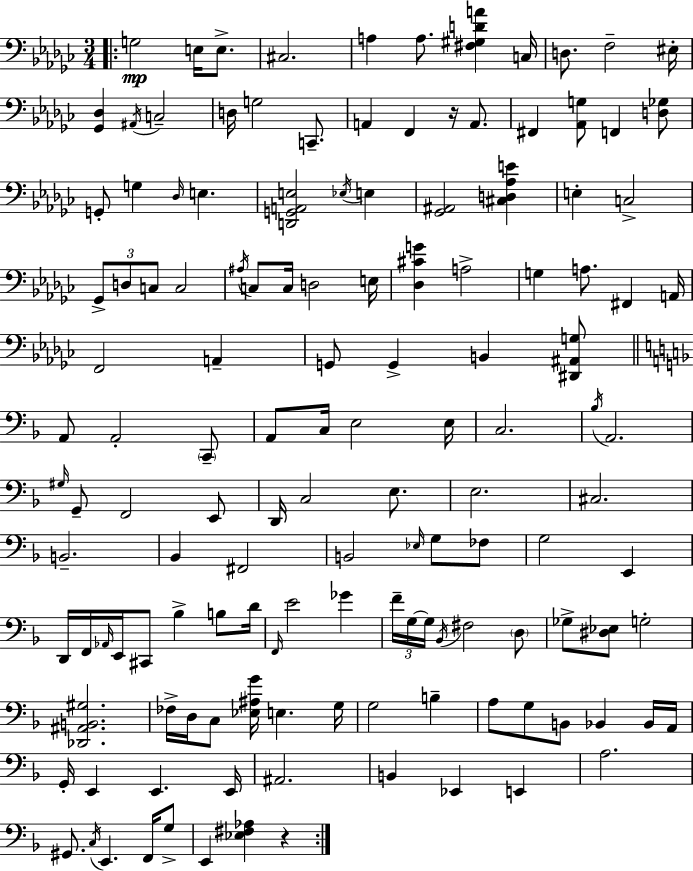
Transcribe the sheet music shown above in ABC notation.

X:1
T:
M:3/4
L:1/8
K:Ebm clef=bass
|: !mp!=G,4 =E,/2 !accent!=E,3/2 | ^C,6 | =A,2 =A,3/2 [^F,^G,=D=A]2 =C,/2 | =D,3/2 !tenuto!F,4 .^E,/2 |
[G,,D,]2 {/^A,,/2} !tenuto!=C,4 | =D,/2 =G,4 !tenuto!=C,,3/2 | =A,,2 F,,2 z/2 =A,,3/2 | ^F,,2 [A,,=G,] =F,,2 [=D,_G,] |
.=G,, =G,2 {D,/2} =E,3 | [=D,,=G,,=A,,=E,]4 {/_E,/2} =E,2 | [G,,^A,,]4 [^C,=D,_A,=E]2 | .=E,2 !accent!=C,4 |
(3!accent!G,, =D, =C, =C,4 | {/^A,/2} =C, =C,/2 =D,4 =E,/2 | [D,^C=G]2 !accent!=A,4 | =G,2 =A,3/2 ^F,,2 =A,,/2 |
F,,4 !tenuto!=A,,2 | =G,, !accent!=G,,2 =B,,2 [^D,,^A,,=G,] ||
K:F clef=bass
A,, .A,,4 !tenuto!C,, | A,, C,/2 E,4 E,/2 | C,6 | {/B,/2} A,,6 |
{^G,/2} !tenuto!=G,, F,,4 E,, | D,,/2 C,4 E,3/2 | E,6 | ^C,6 |
!tenuto!=B,,6 | B,,2 ^F,,4 | =B,,4 {_E,/2} G, _F, | G,4 E,,2 |
D,,/2 F,,/2 {_A,,/2} E,,/2 ^C,, !accent!B,2 =B, D/2 | {F,,/2} E4 _G2 | (3!tenuto!F/2 G,/2- G,/2 {/B,,/2} ^F,4 D, | !accent!_G, [^D,_E,] .=G,4 |
[_D,,^A,,=B,,^G,]6 | !accent!_F,/2 D,/2 C, [_E,^A,G]/2 =E,3 G,/2 | G,4 !tenuto!=B,2 | A, G, =B,, _B,,2 _B,,/2 A,,/2 |
.G,,/2 E,,2 E,,3 E,,/2 | ^A,,6 | =B,,2 _E,,2 =E,,2 | A,6 |
^G,,3/2 {/C,/2} E,,3 F,,/2 !accent!=G, | E,,2 [_E,^F,_A,]2 z2 :|